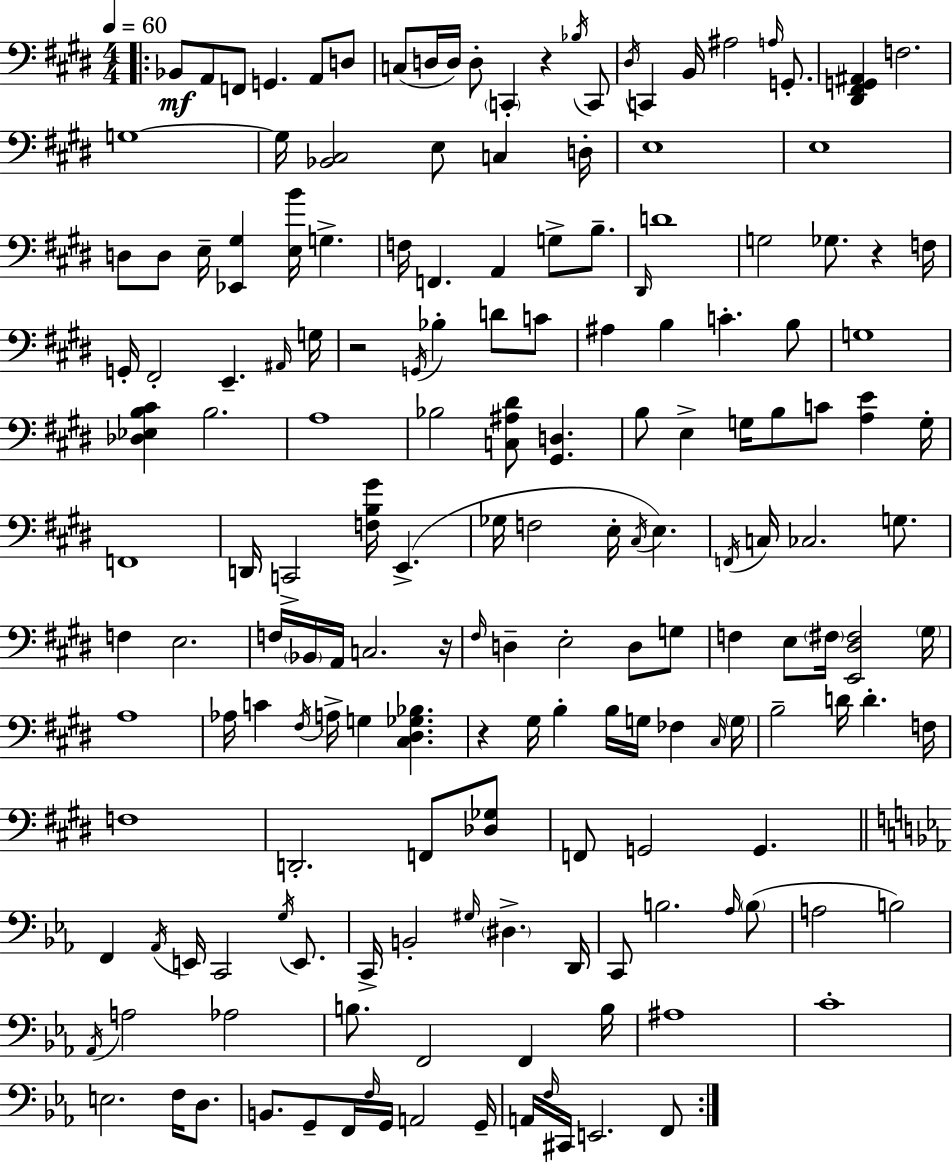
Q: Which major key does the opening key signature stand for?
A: E major